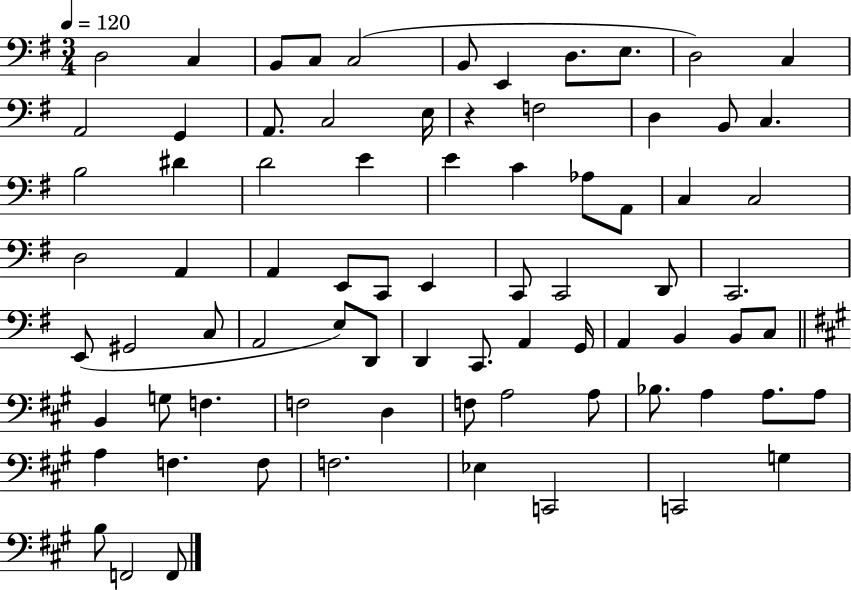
{
  \clef bass
  \numericTimeSignature
  \time 3/4
  \key g \major
  \tempo 4 = 120
  d2 c4 | b,8 c8 c2( | b,8 e,4 d8. e8. | d2) c4 | \break a,2 g,4 | a,8. c2 e16 | r4 f2 | d4 b,8 c4. | \break b2 dis'4 | d'2 e'4 | e'4 c'4 aes8 a,8 | c4 c2 | \break d2 a,4 | a,4 e,8 c,8 e,4 | c,8 c,2 d,8 | c,2. | \break e,8( gis,2 c8 | a,2 e8) d,8 | d,4 c,8. a,4 g,16 | a,4 b,4 b,8 c8 | \break \bar "||" \break \key a \major b,4 g8 f4. | f2 d4 | f8 a2 a8 | bes8. a4 a8. a8 | \break a4 f4. f8 | f2. | ees4 c,2 | c,2 g4 | \break b8 f,2 f,8 | \bar "|."
}